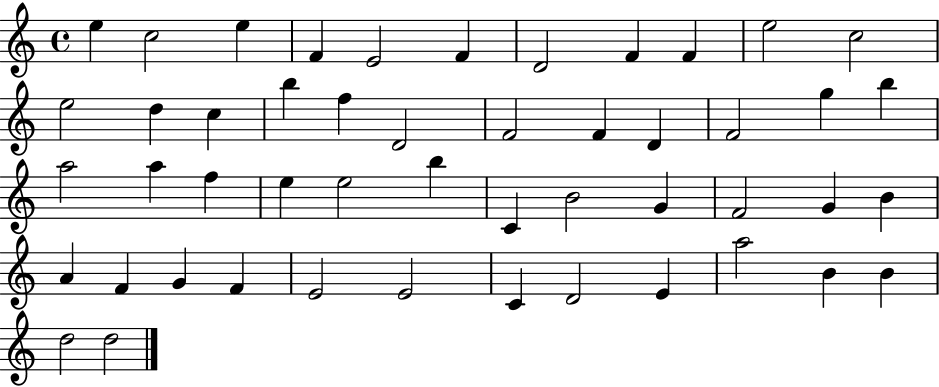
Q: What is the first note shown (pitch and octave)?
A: E5